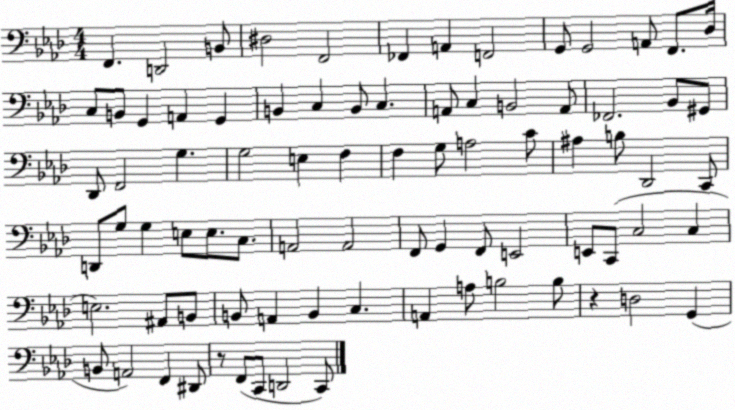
X:1
T:
M:4/4
L:1/8
K:Ab clef=bass
F,,3 =D,,4 =B,, | ^D,4 F,,4 | _F,,2 =A,,2 =F,,4 | G,, G,,4 =A,, F,,3/2 D,/2 |
C, =B,, G,,2 =A,,2 G,,2 | =B,,2 C,2 =B,, C,3 | =A,, C,2 =B,,4 =A,, | _F,,6 B,, ^G,, |
D,, F,,4 G,3 | G,4 =E,2 F,2 | F,2 G, =A,4 C | ^A,2 =B, D,,4 C,, |
=D,, G, G,2 =E, =E,3/2 C,3/2 | =A,,4 =A,,4 | F,, G,,2 F,, =E,,4 | =E,, (C,, C,4 C,2 |
=E,6) ^A,, =B,, | =B,, =A,,2 =B,,2 C,3 | =A,,2 =A, =B,4 =B, | z2 =D,4 (G,,2 |
=B,, =A,,4) F,,2 ^D,, | z (F,, C,, =D,,4 C,,) |]